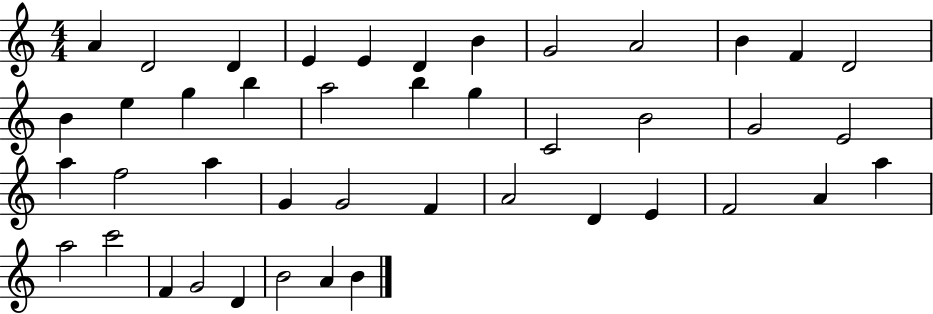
A4/q D4/h D4/q E4/q E4/q D4/q B4/q G4/h A4/h B4/q F4/q D4/h B4/q E5/q G5/q B5/q A5/h B5/q G5/q C4/h B4/h G4/h E4/h A5/q F5/h A5/q G4/q G4/h F4/q A4/h D4/q E4/q F4/h A4/q A5/q A5/h C6/h F4/q G4/h D4/q B4/h A4/q B4/q